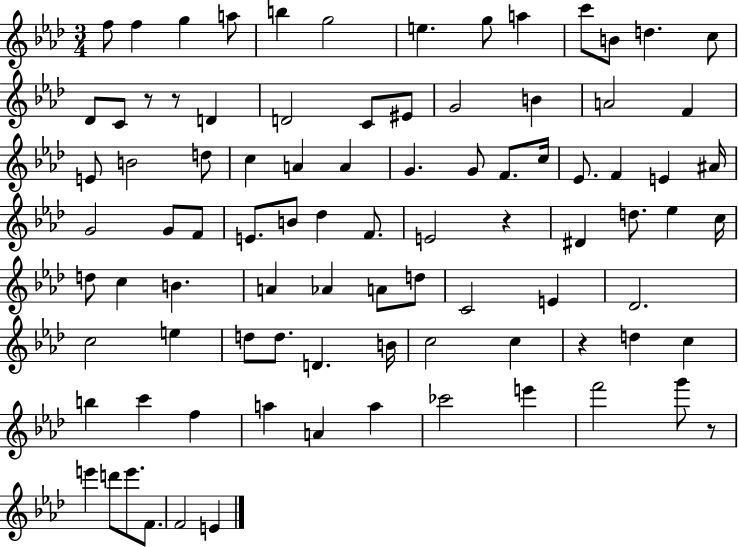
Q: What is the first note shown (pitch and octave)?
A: F5